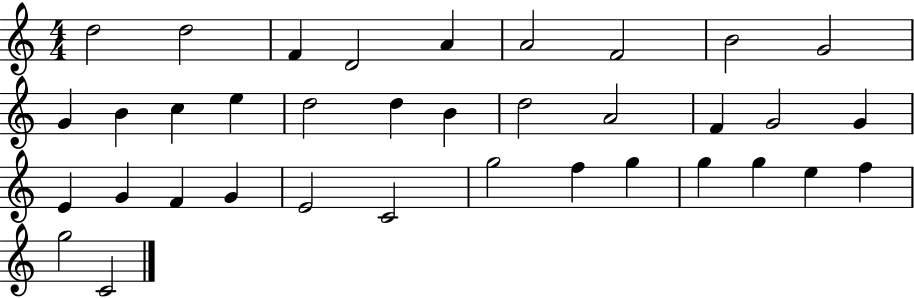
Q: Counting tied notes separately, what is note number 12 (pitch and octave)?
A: C5